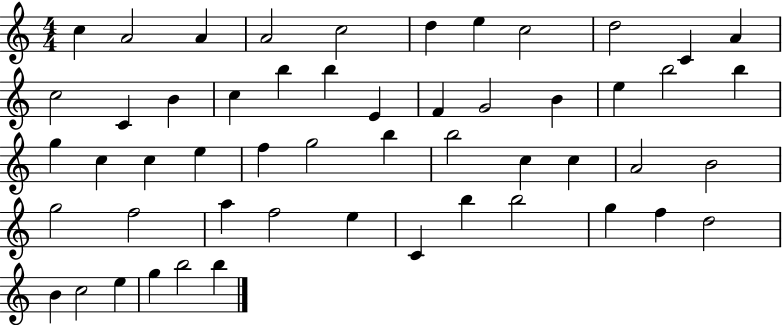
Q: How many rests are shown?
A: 0